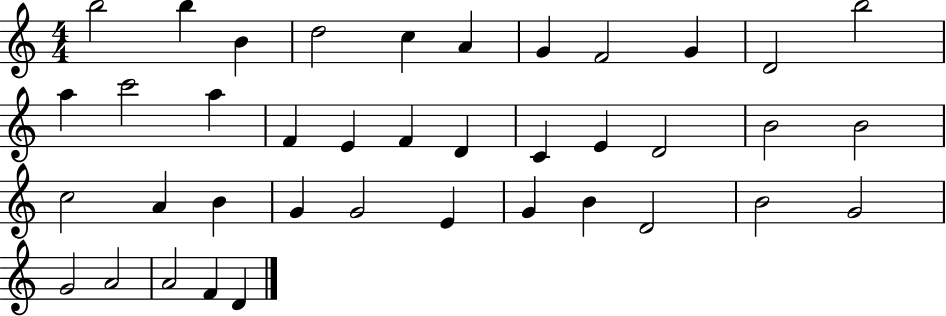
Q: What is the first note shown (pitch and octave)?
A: B5